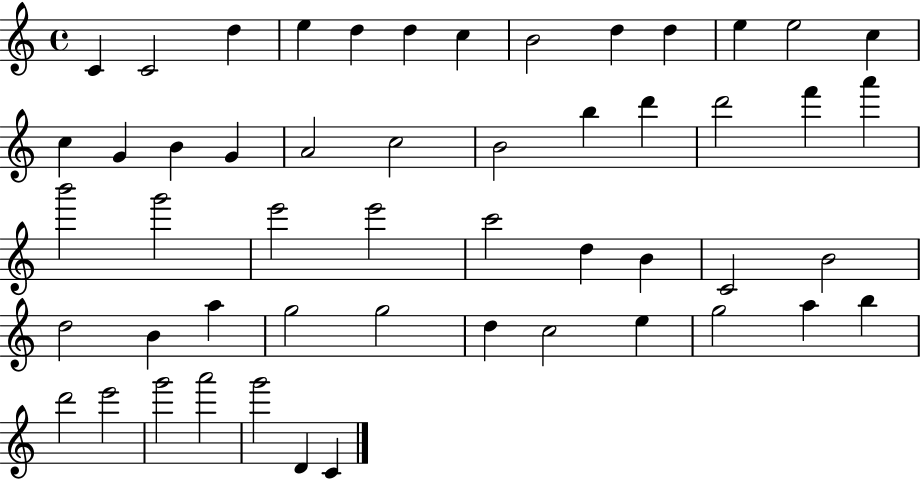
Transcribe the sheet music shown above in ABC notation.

X:1
T:
M:C
L:1/8
K:C
C2 C4 d2 | e2 d2 d2 c2 | B4 d2 d2 | e2 e4 c2 |
c2 G2 B2 G2 | A4 c4 | B4 b2 d'2 | d'4 f'2 a'2 |
b'4 g'4 | e'4 e'4 | c'4 d2 B2 | C4 B4 |
d4 B2 a2 | g4 g4 | d2 c4 e2 | g4 a2 b2 |
d'4 e'4 | g'4 a'4 | g'4 D2 C2 |]